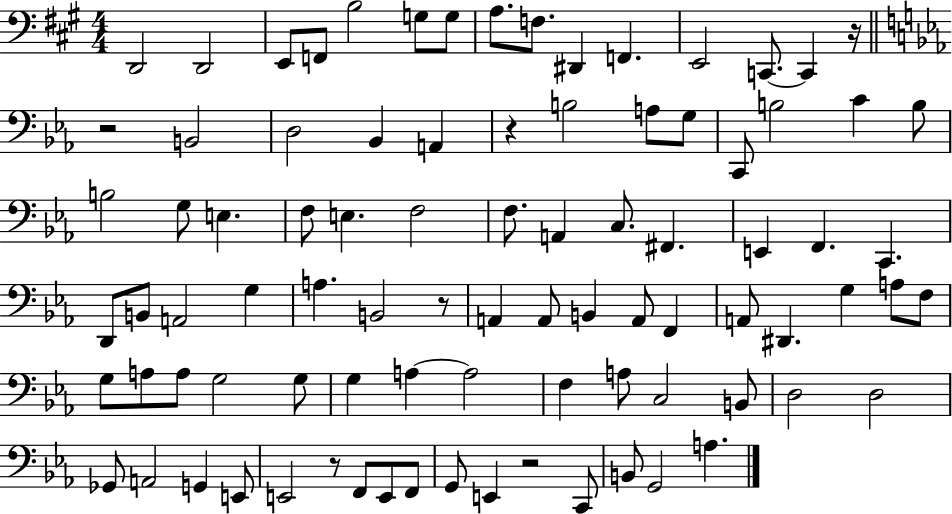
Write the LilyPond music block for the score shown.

{
  \clef bass
  \numericTimeSignature
  \time 4/4
  \key a \major
  d,2 d,2 | e,8 f,8 b2 g8 g8 | a8. f8. dis,4 f,4. | e,2 c,8.~ c,4 r16 | \break \bar "||" \break \key ees \major r2 b,2 | d2 bes,4 a,4 | r4 b2 a8 g8 | c,8 b2 c'4 b8 | \break b2 g8 e4. | f8 e4. f2 | f8. a,4 c8. fis,4. | e,4 f,4. c,4. | \break d,8 b,8 a,2 g4 | a4. b,2 r8 | a,4 a,8 b,4 a,8 f,4 | a,8 dis,4. g4 a8 f8 | \break g8 a8 a8 g2 g8 | g4 a4~ a2 | f4 a8 c2 b,8 | d2 d2 | \break ges,8 a,2 g,4 e,8 | e,2 r8 f,8 e,8 f,8 | g,8 e,4 r2 c,8 | b,8 g,2 a4. | \break \bar "|."
}